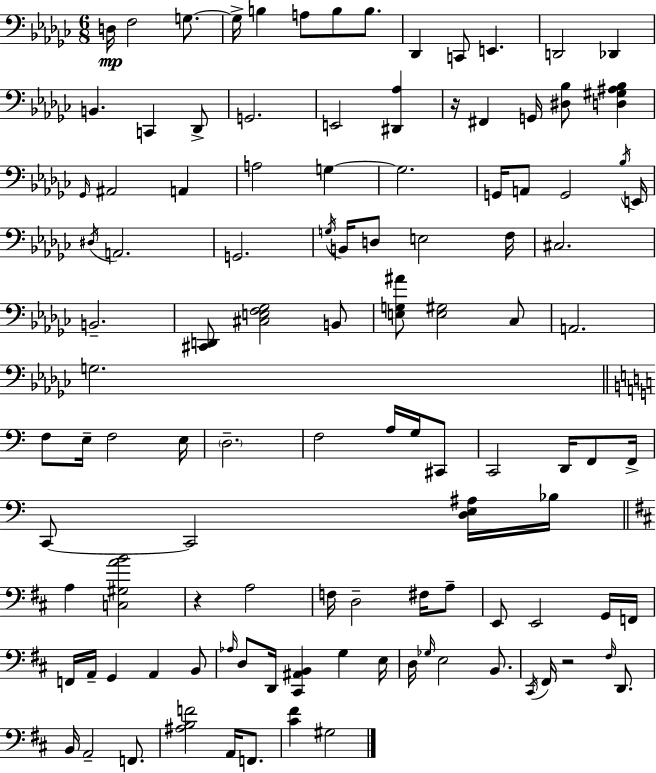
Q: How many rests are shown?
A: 3